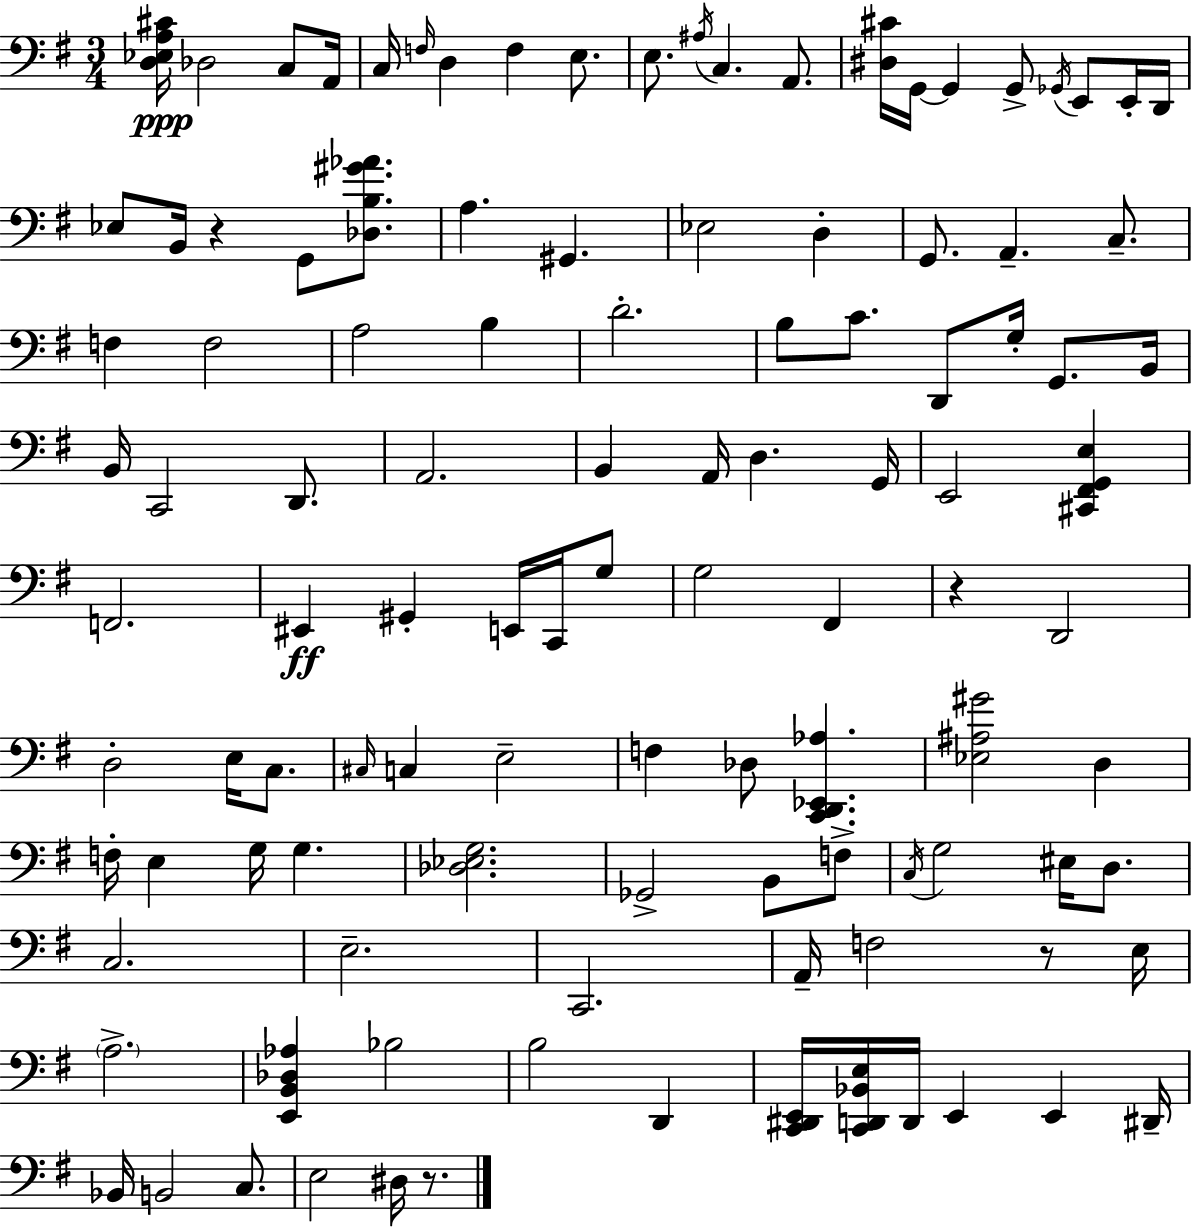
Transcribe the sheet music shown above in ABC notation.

X:1
T:
M:3/4
L:1/8
K:Em clef=bass
!ppp![D,_E,A,^C]/2 _D,4 =C, A,,/2 | C,/2 {=F,/2} D,2 =F,2 E,3/2 | E,3/2 {/^A,/2} C,3 =A,,3/2 | [^D,^C]/2 G,,/2- G,,2 !accent!G,, {/_G,,/2} E,, .E,,/2 =D,,/2 |
_E, B,,/2 z2 G,, [_D,B,^G_A]3/2 | A,3 ^G,,3 | _E,4 .D,2 | G,,3/2 !tenuto!A,,3 !tenuto!C,3/2 |
=F,2 =F,4 | A,4 B,2 | .D6 | B, C3/2 D,, .G,/2 G,,3/2 B,,/2 |
B,,/2 C,,4 D,,3/2 | A,,6 | B,,2 A,,/2 D,3 G,,/2 | E,,4 [^C,,F,,G,,E,]2 |
=F,,6 | !ff!^E,,2 .^G,,2 =E,,/2 C,,/2 =G, | G,4 F,,2 | z2 D,,4 |
.D,4 E,/2 C,3/2 | {^C,/2} =C,2 !tenuto!E,4 | =F,2 _D, [C,,=D,,_E,,_A,]3 | [_E,^A,^G]4 D,2 |
.=F,/2 E,2 G,/2 G,3 | [_D,_E,G,]6 | !accent!_G,,4 B,, !accent!=F, | {/C,/2} G,4 ^E,/2 D,3/2 |
C,6 | !tenuto!E,6 | C,,6 | !tenuto!A,,/2 =F,4 z E,/2 |
!accent!A,6 | [E,,B,,_D,_A,]2 _B,4 | B,4 D,,2 | [C,,^D,,E,,]/2 [C,,=D,,_B,,E,]/2 =D,,/2 E,,2 E,,2 !tenuto!^D,,/2 |
_B,,/2 =B,,4 C,3/2 | E,4 ^D,/2 z3/2 |]